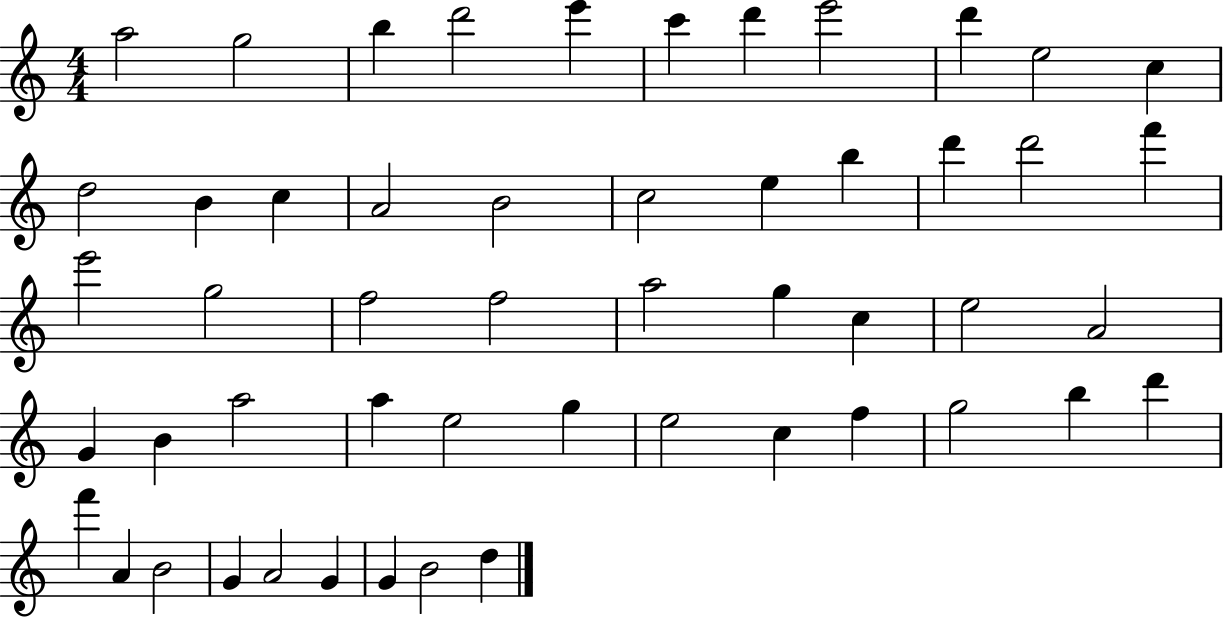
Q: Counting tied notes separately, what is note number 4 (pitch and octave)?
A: D6